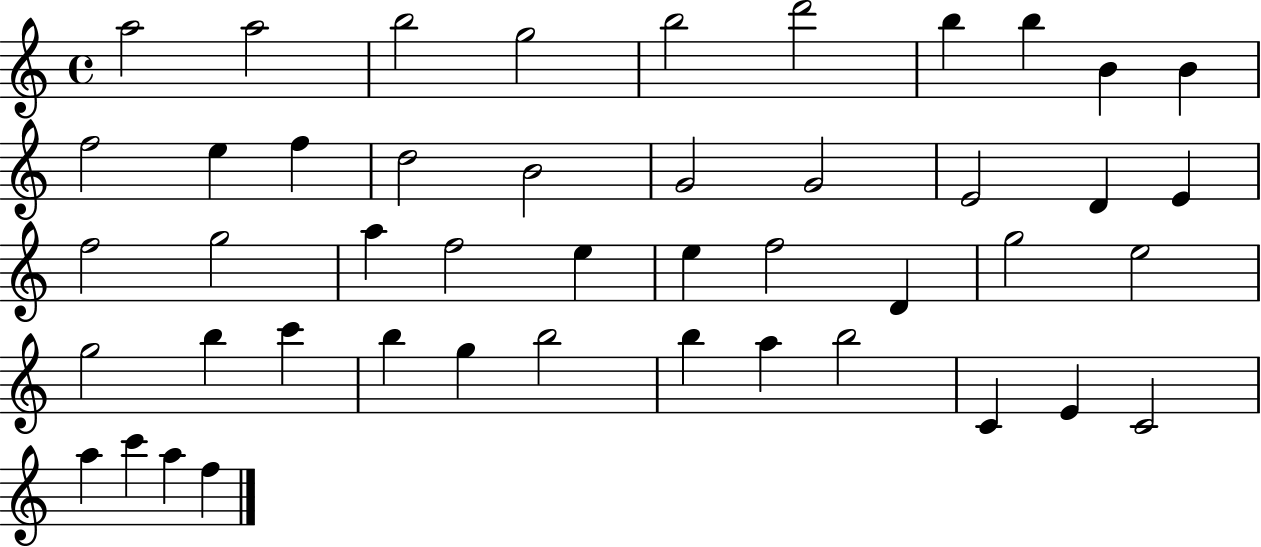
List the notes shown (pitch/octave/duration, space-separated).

A5/h A5/h B5/h G5/h B5/h D6/h B5/q B5/q B4/q B4/q F5/h E5/q F5/q D5/h B4/h G4/h G4/h E4/h D4/q E4/q F5/h G5/h A5/q F5/h E5/q E5/q F5/h D4/q G5/h E5/h G5/h B5/q C6/q B5/q G5/q B5/h B5/q A5/q B5/h C4/q E4/q C4/h A5/q C6/q A5/q F5/q